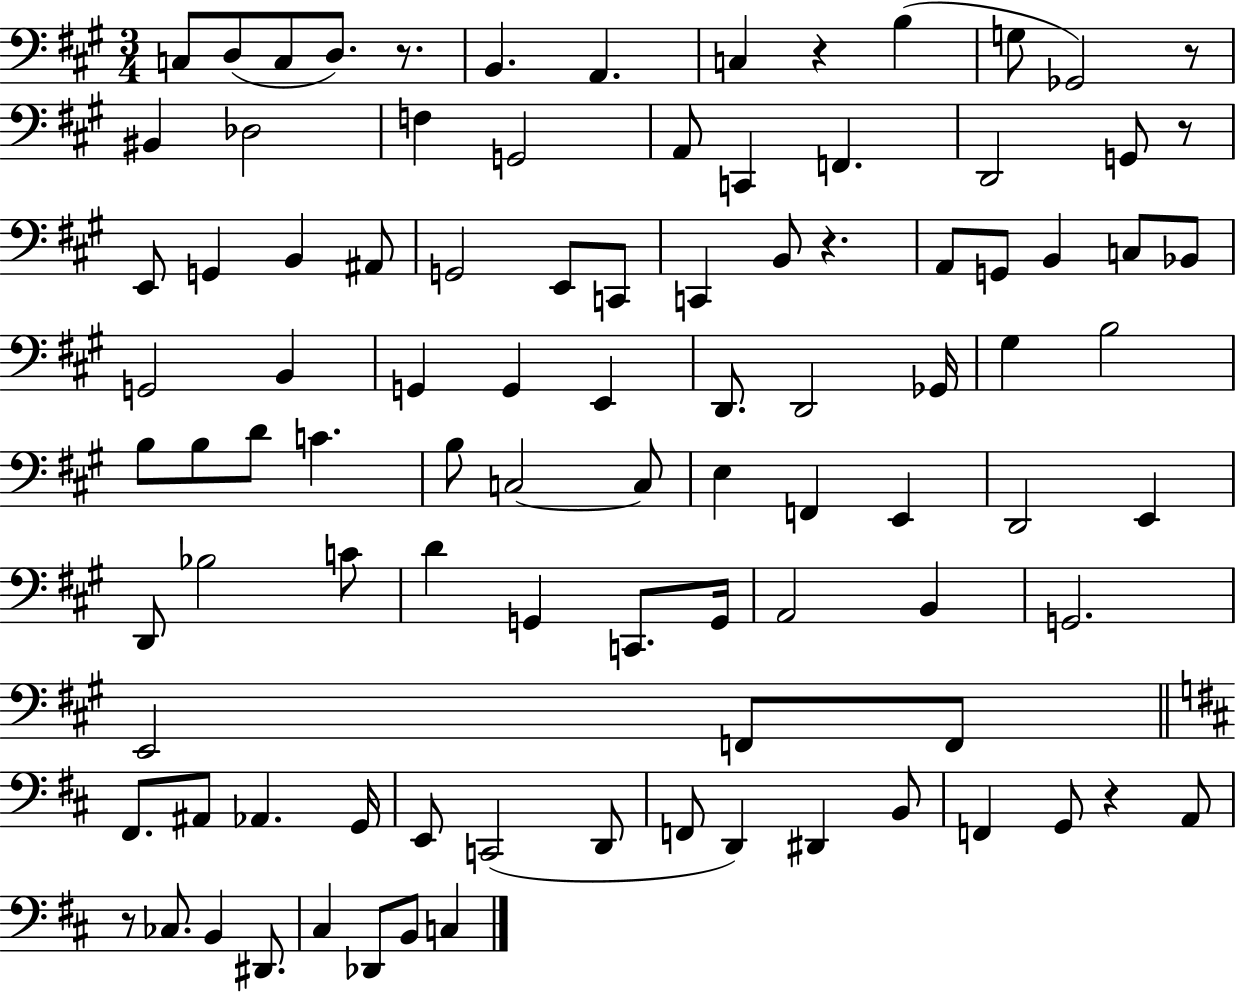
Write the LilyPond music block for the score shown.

{
  \clef bass
  \numericTimeSignature
  \time 3/4
  \key a \major
  c8 d8( c8 d8.) r8. | b,4. a,4. | c4 r4 b4( | g8 ges,2) r8 | \break bis,4 des2 | f4 g,2 | a,8 c,4 f,4. | d,2 g,8 r8 | \break e,8 g,4 b,4 ais,8 | g,2 e,8 c,8 | c,4 b,8 r4. | a,8 g,8 b,4 c8 bes,8 | \break g,2 b,4 | g,4 g,4 e,4 | d,8. d,2 ges,16 | gis4 b2 | \break b8 b8 d'8 c'4. | b8 c2~ c8 | e4 f,4 e,4 | d,2 e,4 | \break d,8 bes2 c'8 | d'4 g,4 c,8. g,16 | a,2 b,4 | g,2. | \break e,2 f,8 f,8 | \bar "||" \break \key b \minor fis,8. ais,8 aes,4. g,16 | e,8 c,2( d,8 | f,8 d,4) dis,4 b,8 | f,4 g,8 r4 a,8 | \break r8 ces8. b,4 dis,8. | cis4 des,8 b,8 c4 | \bar "|."
}